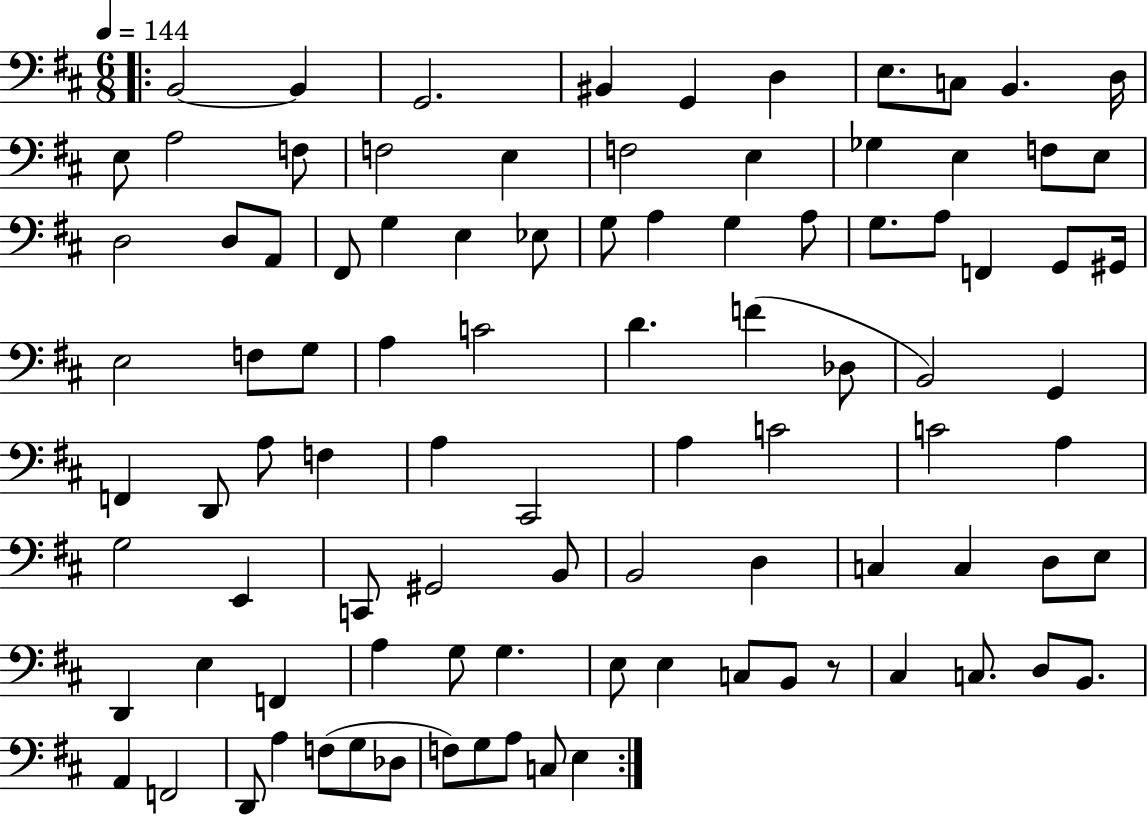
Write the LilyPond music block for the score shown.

{
  \clef bass
  \numericTimeSignature
  \time 6/8
  \key d \major
  \tempo 4 = 144
  \repeat volta 2 { \bar ".|:" b,2~ b,4 | g,2. | bis,4 g,4 d4 | e8. c8 b,4. d16 | \break e8 a2 f8 | f2 e4 | f2 e4 | ges4 e4 f8 e8 | \break d2 d8 a,8 | fis,8 g4 e4 ees8 | g8 a4 g4 a8 | g8. a8 f,4 g,8 gis,16 | \break e2 f8 g8 | a4 c'2 | d'4. f'4( des8 | b,2) g,4 | \break f,4 d,8 a8 f4 | a4 cis,2 | a4 c'2 | c'2 a4 | \break g2 e,4 | c,8 gis,2 b,8 | b,2 d4 | c4 c4 d8 e8 | \break d,4 e4 f,4 | a4 g8 g4. | e8 e4 c8 b,8 r8 | cis4 c8. d8 b,8. | \break a,4 f,2 | d,8 a4 f8( g8 des8 | f8) g8 a8 c8 e4 | }
}